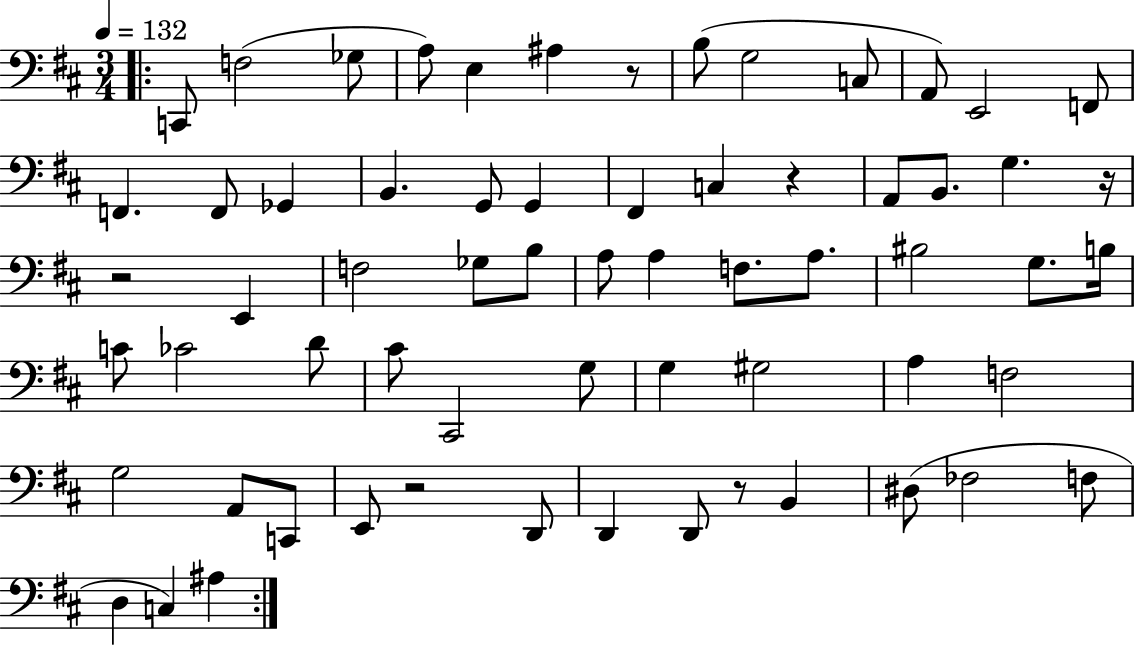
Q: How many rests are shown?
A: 6